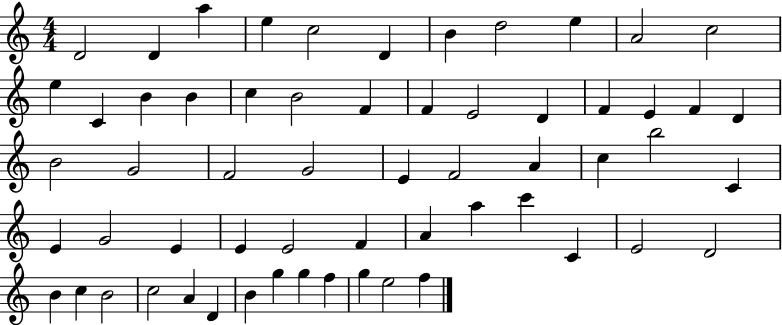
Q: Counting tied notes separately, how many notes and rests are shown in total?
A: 60